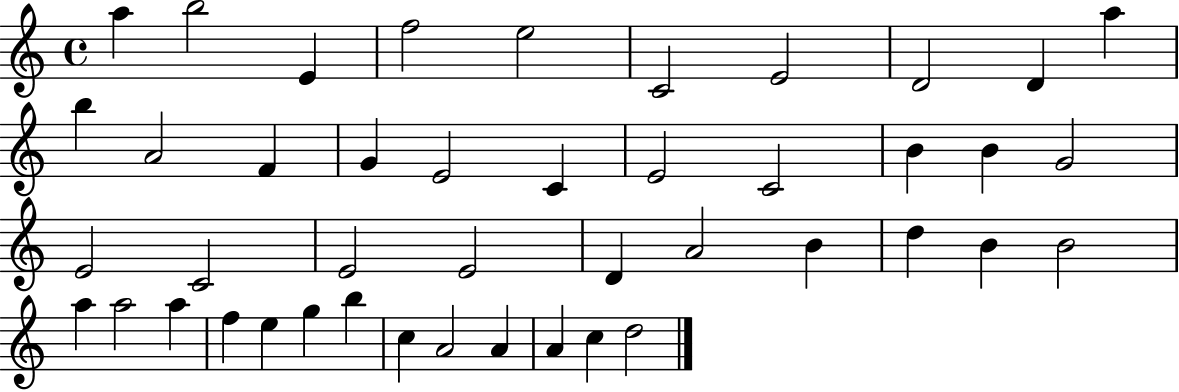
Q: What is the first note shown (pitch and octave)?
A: A5